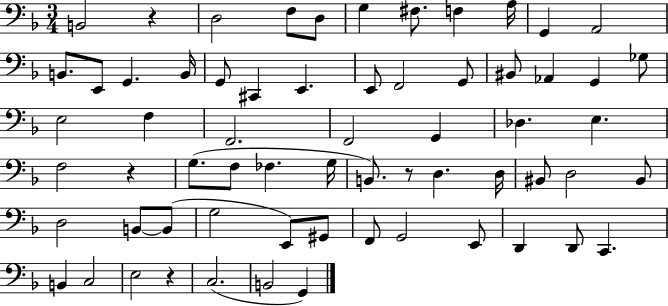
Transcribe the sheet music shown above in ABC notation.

X:1
T:
M:3/4
L:1/8
K:F clef=bass
=B,,4 z2 | D,4 F, D, | G,2 ^F,3/2 =F,2 A,/2 | G,,2 A,,4 |
=B,,3/2 E,, G,,3 =B,,/2 | G,, ^C,,2 E,,3 | E,, F,,4 G,, | ^B,, _A,,2 G,,2 _G, |
E,4 F,2 | F,,6 | F,,4 G,,2 | _D,3 E,3 |
F,4 z2 | (G,3/2 F, _F,3 G,/2 | =B,,3/2) z D,3 D,/2 | ^B,, D,4 ^B,, |
D,4 =B,,- (=B,, | G,4 E,,) ^G,, | F,, G,,4 E,, | D,,2 D,, C,,3 |
=B,,2 C,4 | E,4 z2 | (C,6 | =B,,4 G,,2) |]